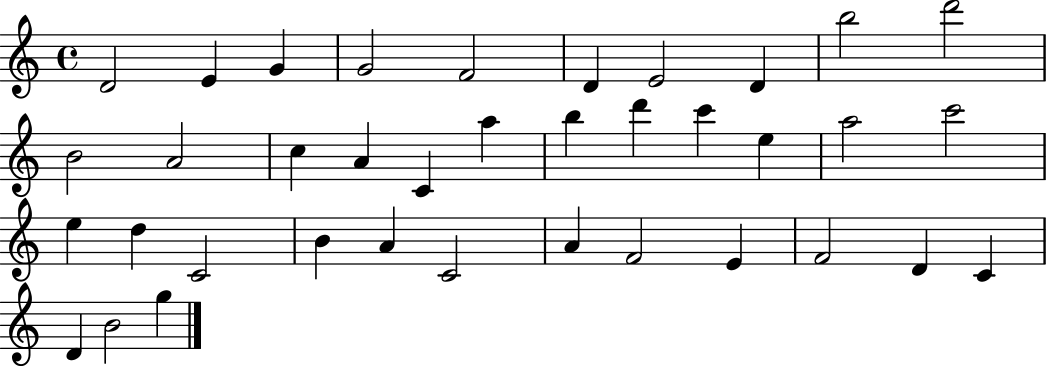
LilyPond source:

{
  \clef treble
  \time 4/4
  \defaultTimeSignature
  \key c \major
  d'2 e'4 g'4 | g'2 f'2 | d'4 e'2 d'4 | b''2 d'''2 | \break b'2 a'2 | c''4 a'4 c'4 a''4 | b''4 d'''4 c'''4 e''4 | a''2 c'''2 | \break e''4 d''4 c'2 | b'4 a'4 c'2 | a'4 f'2 e'4 | f'2 d'4 c'4 | \break d'4 b'2 g''4 | \bar "|."
}